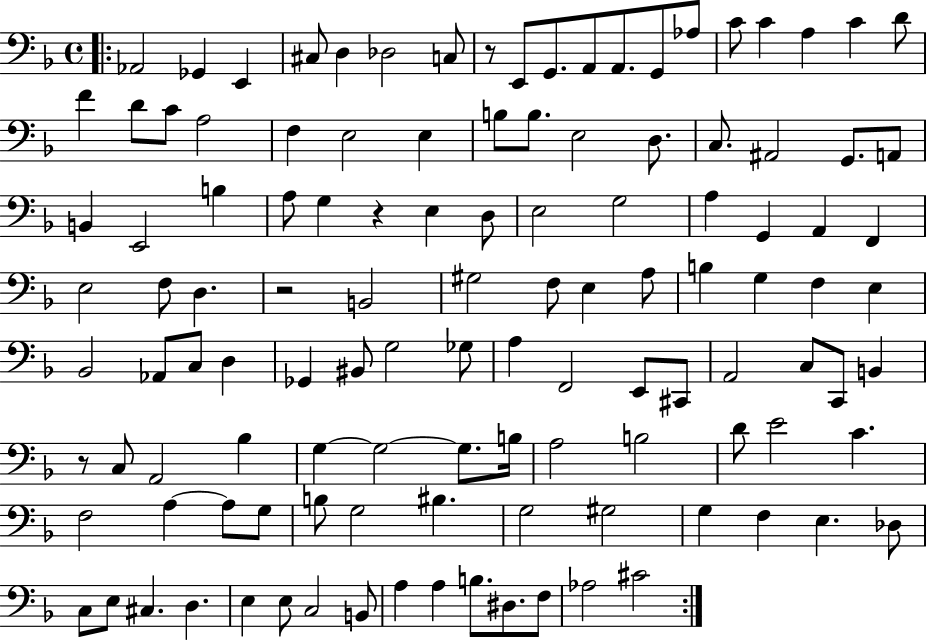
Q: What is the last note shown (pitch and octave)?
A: C#4